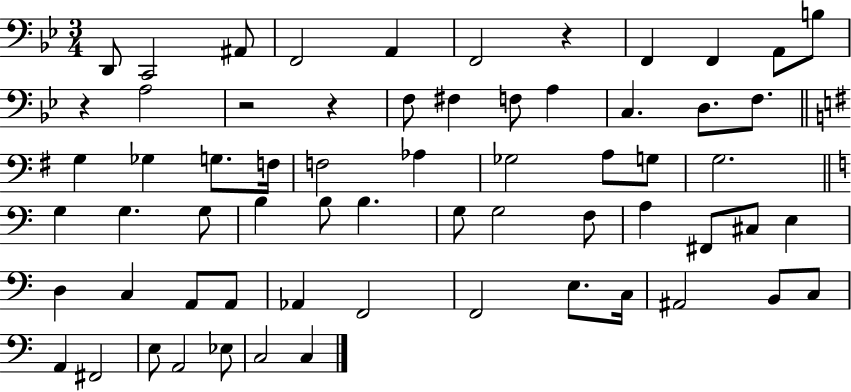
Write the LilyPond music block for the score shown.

{
  \clef bass
  \numericTimeSignature
  \time 3/4
  \key bes \major
  d,8 c,2 ais,8 | f,2 a,4 | f,2 r4 | f,4 f,4 a,8 b8 | \break r4 a2 | r2 r4 | f8 fis4 f8 a4 | c4. d8. f8. | \break \bar "||" \break \key g \major g4 ges4 g8. f16 | f2 aes4 | ges2 a8 g8 | g2. | \break \bar "||" \break \key c \major g4 g4. g8 | b4 b8 b4. | g8 g2 f8 | a4 fis,8 cis8 e4 | \break d4 c4 a,8 a,8 | aes,4 f,2 | f,2 e8. c16 | ais,2 b,8 c8 | \break a,4 fis,2 | e8 a,2 ees8 | c2 c4 | \bar "|."
}